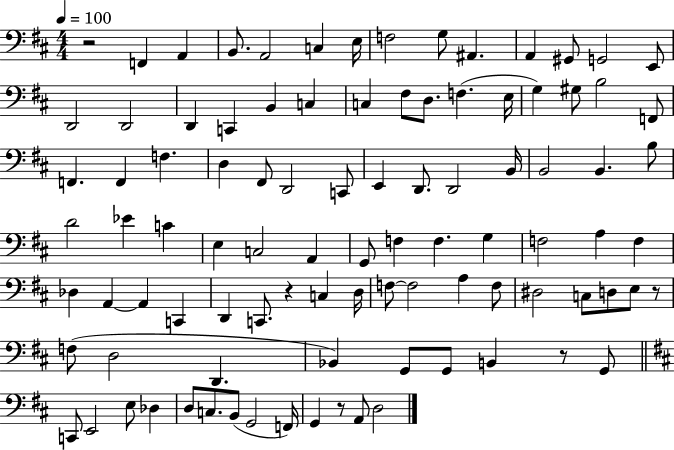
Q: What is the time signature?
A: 4/4